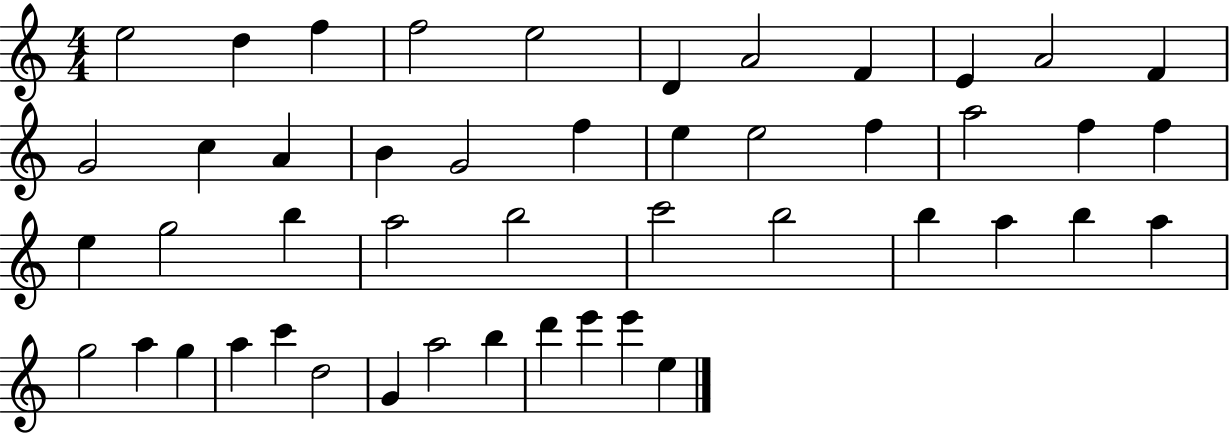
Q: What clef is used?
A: treble